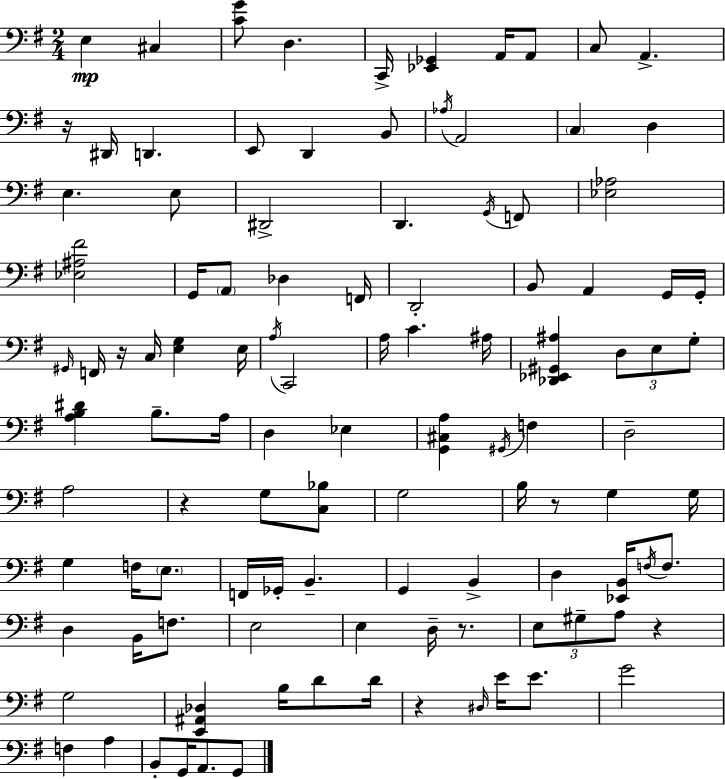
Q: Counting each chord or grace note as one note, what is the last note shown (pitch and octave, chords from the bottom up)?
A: G2